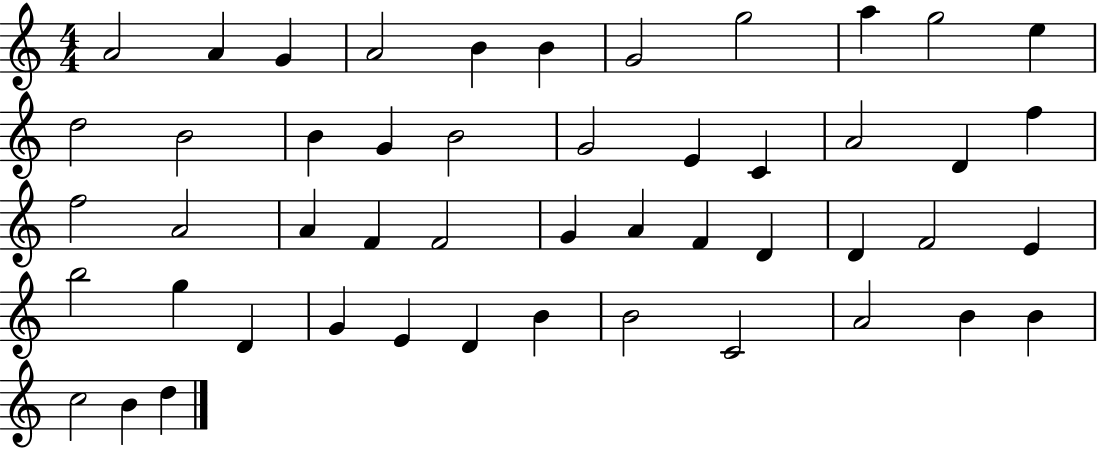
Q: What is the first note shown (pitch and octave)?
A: A4